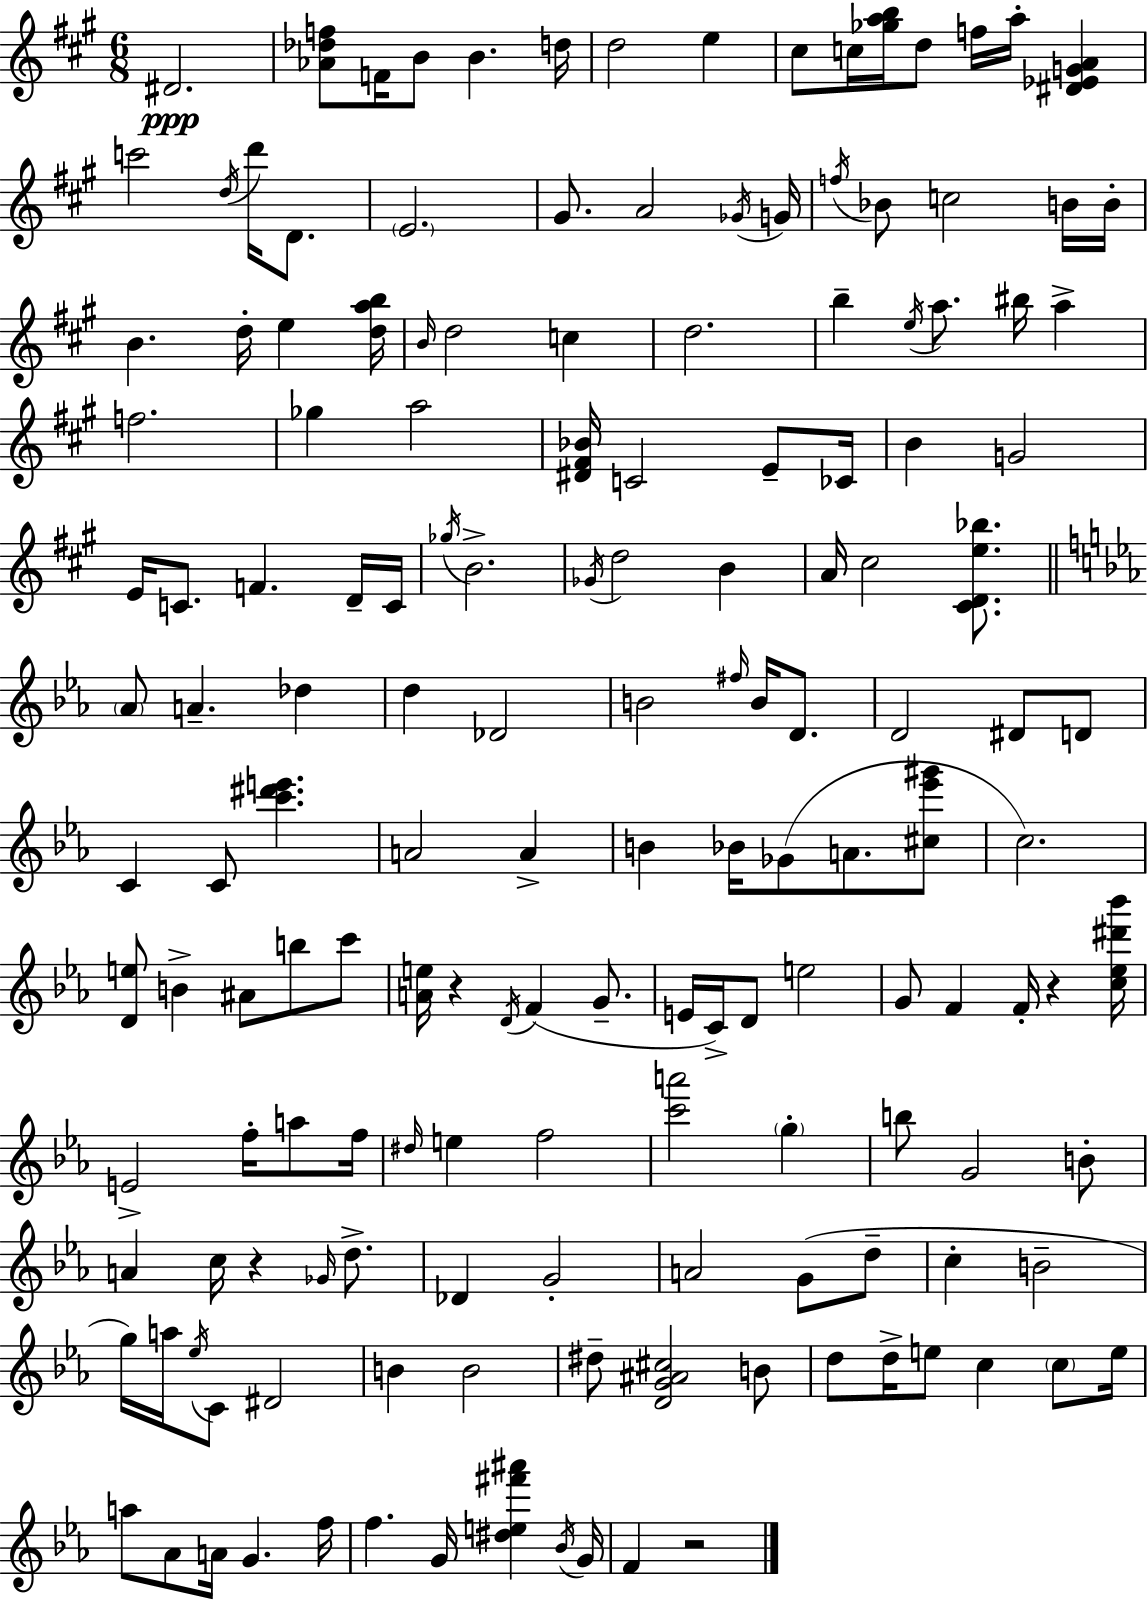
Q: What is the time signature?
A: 6/8